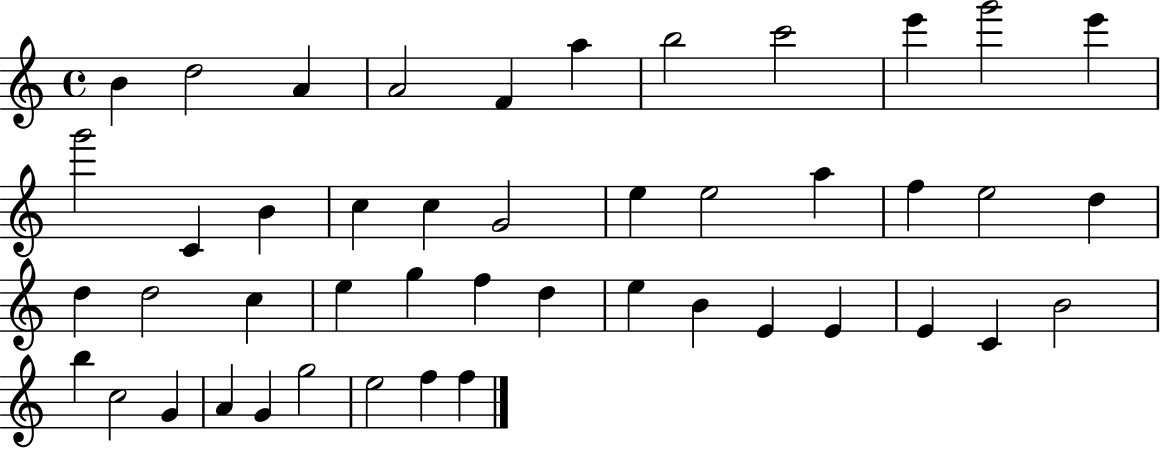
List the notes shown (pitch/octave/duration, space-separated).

B4/q D5/h A4/q A4/h F4/q A5/q B5/h C6/h E6/q G6/h E6/q G6/h C4/q B4/q C5/q C5/q G4/h E5/q E5/h A5/q F5/q E5/h D5/q D5/q D5/h C5/q E5/q G5/q F5/q D5/q E5/q B4/q E4/q E4/q E4/q C4/q B4/h B5/q C5/h G4/q A4/q G4/q G5/h E5/h F5/q F5/q